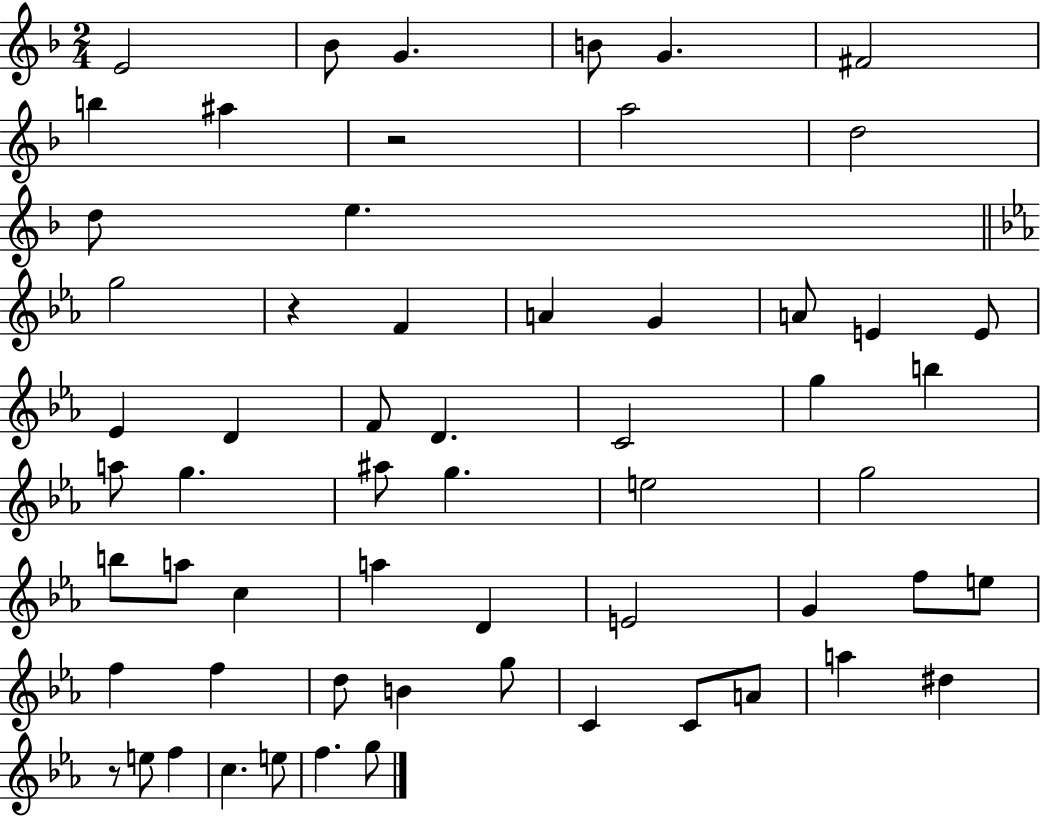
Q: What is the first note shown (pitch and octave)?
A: E4